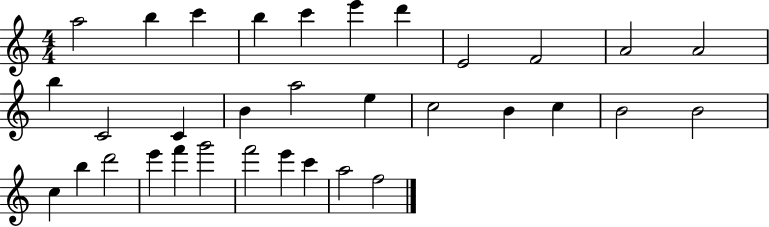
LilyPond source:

{
  \clef treble
  \numericTimeSignature
  \time 4/4
  \key c \major
  a''2 b''4 c'''4 | b''4 c'''4 e'''4 d'''4 | e'2 f'2 | a'2 a'2 | \break b''4 c'2 c'4 | b'4 a''2 e''4 | c''2 b'4 c''4 | b'2 b'2 | \break c''4 b''4 d'''2 | e'''4 f'''4 g'''2 | f'''2 e'''4 c'''4 | a''2 f''2 | \break \bar "|."
}